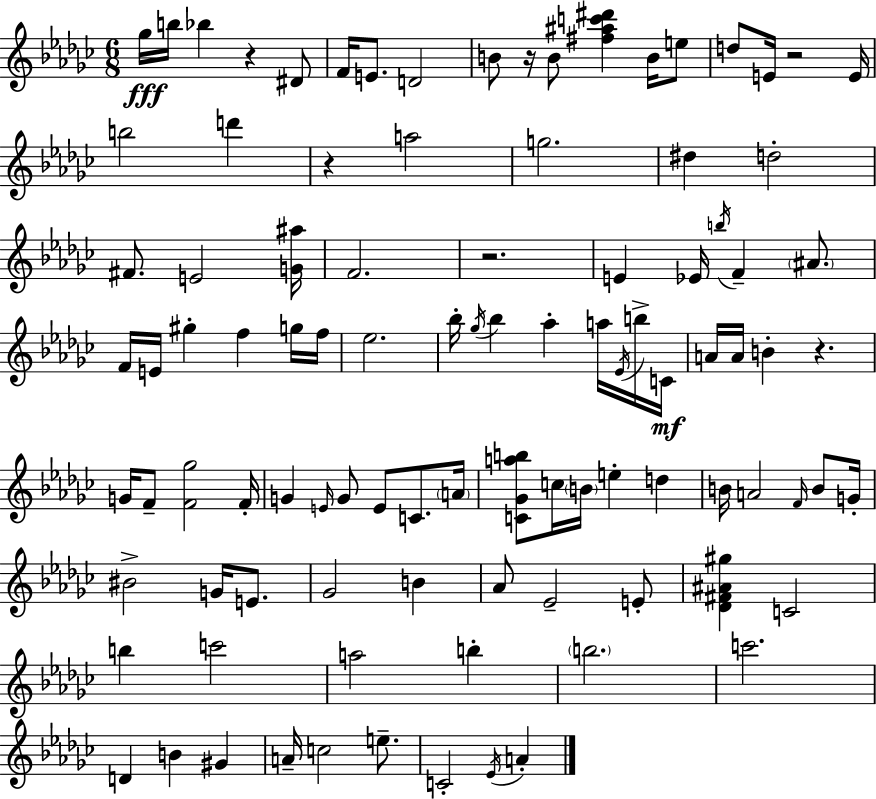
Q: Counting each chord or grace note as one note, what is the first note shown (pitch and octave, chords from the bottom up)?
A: Gb5